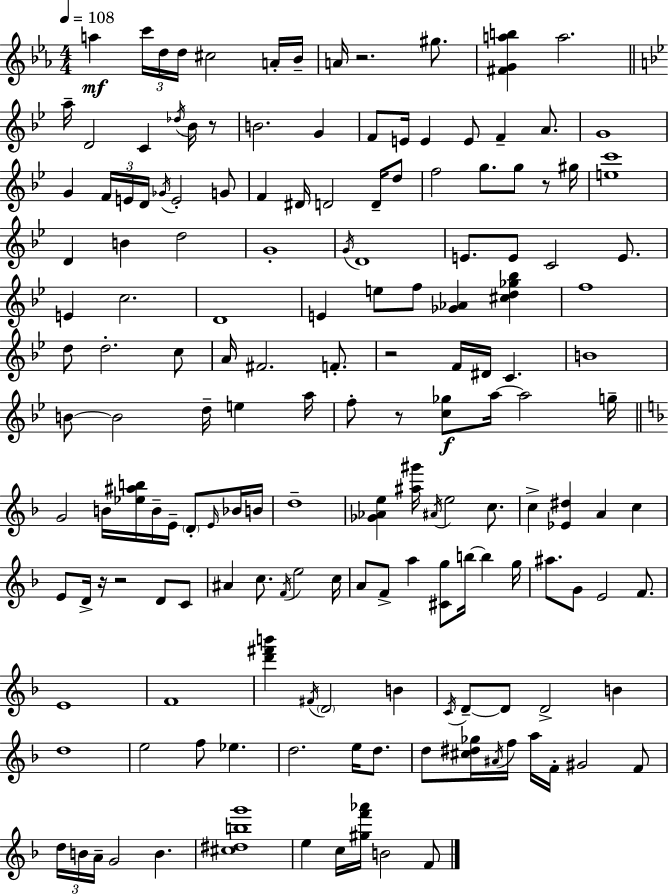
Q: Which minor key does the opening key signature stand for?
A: C minor